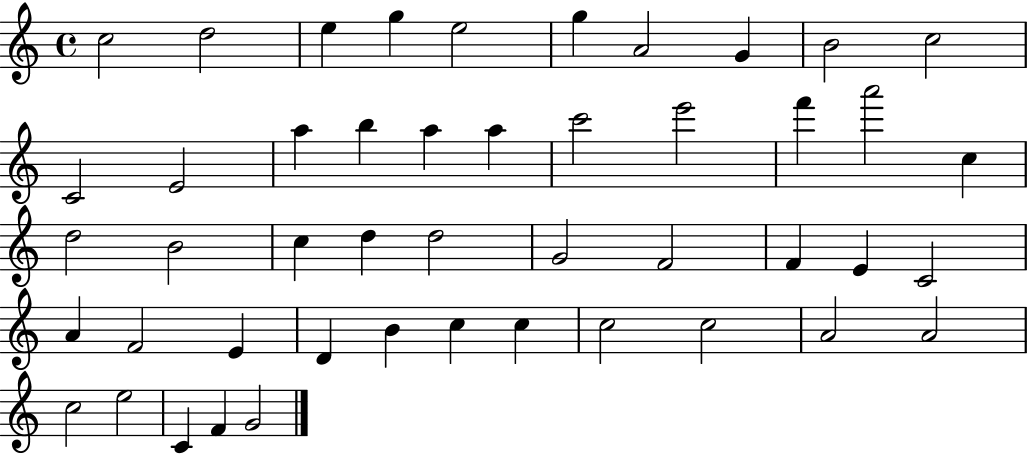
{
  \clef treble
  \time 4/4
  \defaultTimeSignature
  \key c \major
  c''2 d''2 | e''4 g''4 e''2 | g''4 a'2 g'4 | b'2 c''2 | \break c'2 e'2 | a''4 b''4 a''4 a''4 | c'''2 e'''2 | f'''4 a'''2 c''4 | \break d''2 b'2 | c''4 d''4 d''2 | g'2 f'2 | f'4 e'4 c'2 | \break a'4 f'2 e'4 | d'4 b'4 c''4 c''4 | c''2 c''2 | a'2 a'2 | \break c''2 e''2 | c'4 f'4 g'2 | \bar "|."
}